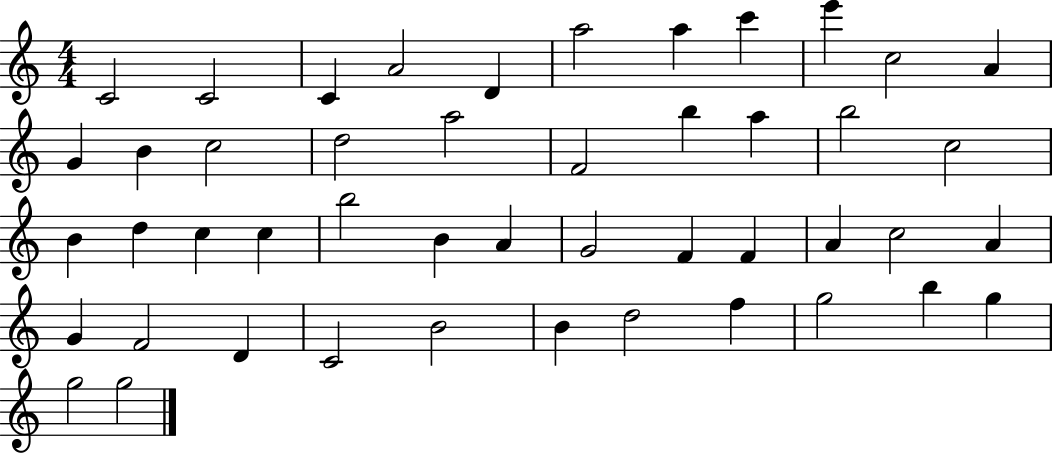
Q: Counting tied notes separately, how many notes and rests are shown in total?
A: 47